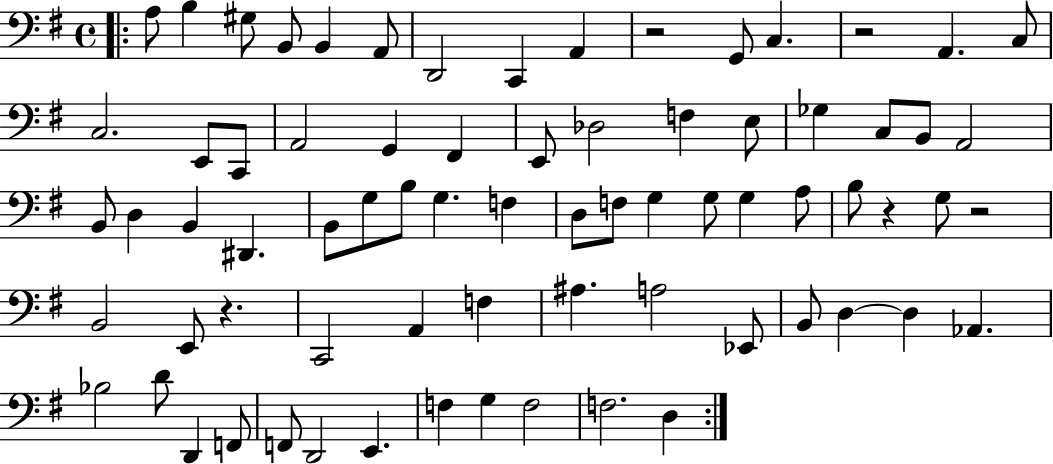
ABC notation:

X:1
T:
M:C
L:1/8
K:G clef=bass
|: A, B,2 ^G, B,, B,,2 A,, | D,,4 C,,2 A,,2 | z4 G,, C,3 | z4 A,,3 C, |
C,6 E,, C,, | A,,4 G,,2 F,,2 | E,, _D,4 =F,2 E, | _G,2 C, B,, A,,4 |
B,, D,2 B,,2 ^D,,3 | B,, G, B, G,3 =F,2 | D, =F, G,2 G, G,2 A, | B, z2 G, z4 |
B,,4 E,, z3 | C,,4 A,,2 =F,2 | ^A,3 =A,4 _E,, | B,, D,2- D,2 _A,,3 |
_B,4 D D,,2 =F,, | =F,, D,,4 E,,3 | =F,2 G,2 =F,4 | =F,6 D,2 :|